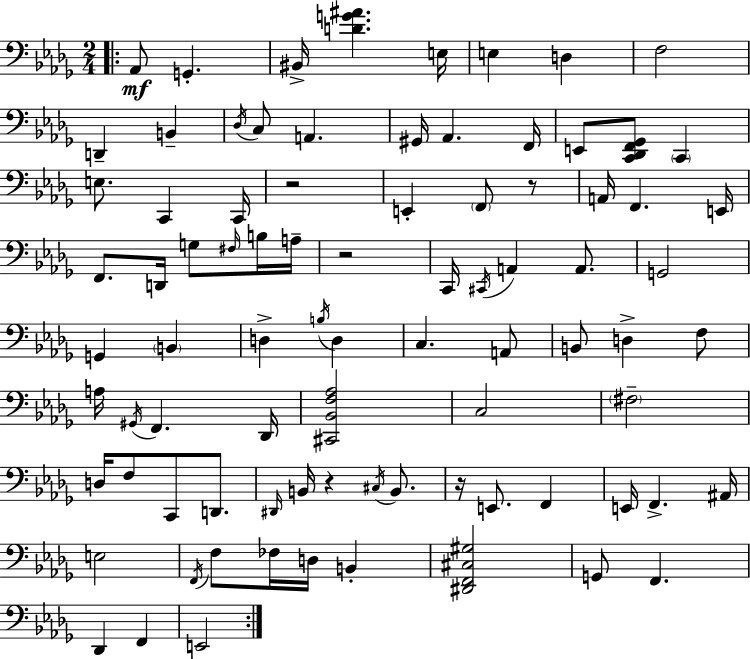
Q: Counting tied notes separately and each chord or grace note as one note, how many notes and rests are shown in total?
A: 85